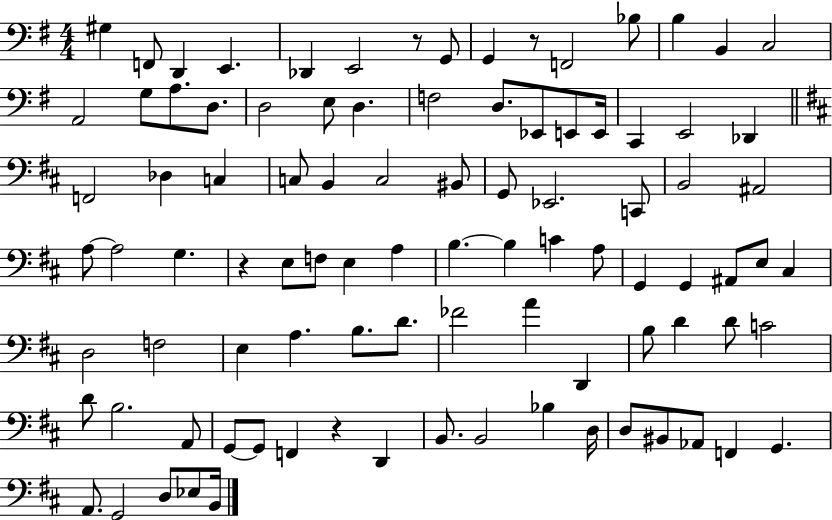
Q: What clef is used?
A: bass